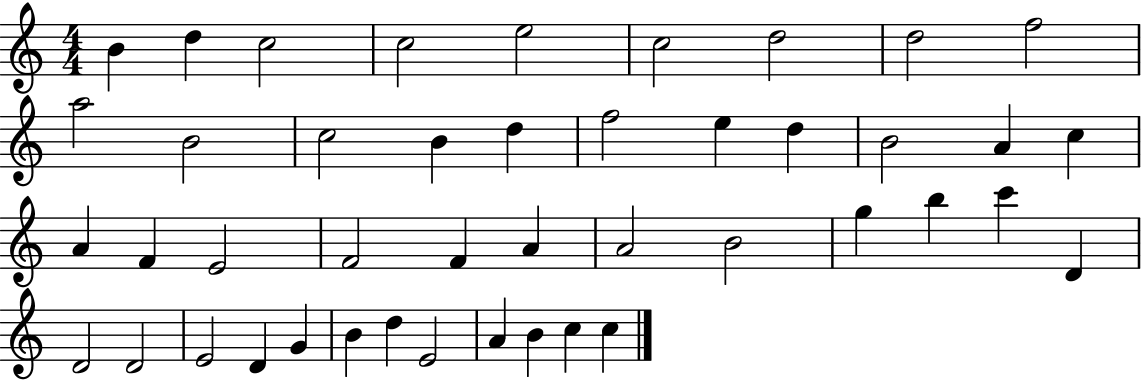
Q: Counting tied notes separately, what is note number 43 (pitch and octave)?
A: C5